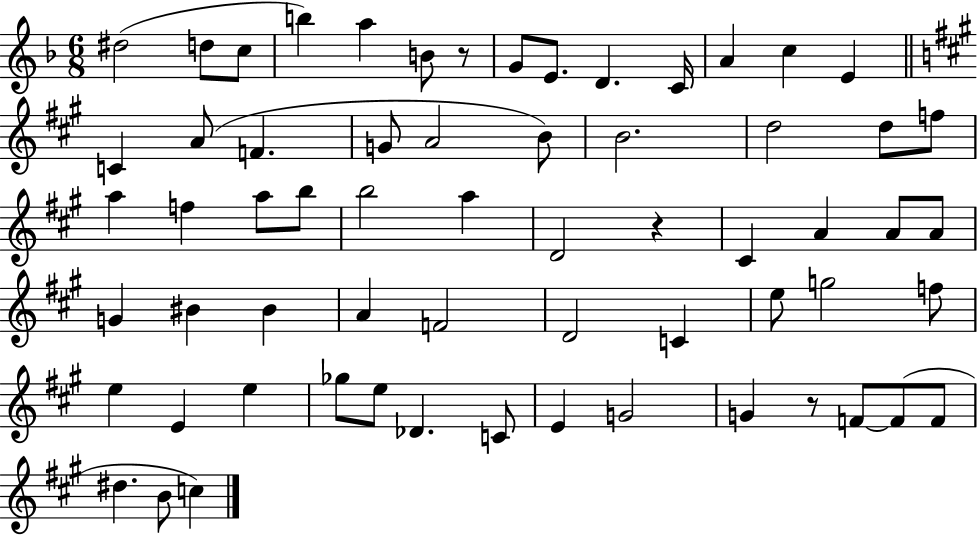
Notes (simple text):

D#5/h D5/e C5/e B5/q A5/q B4/e R/e G4/e E4/e. D4/q. C4/s A4/q C5/q E4/q C4/q A4/e F4/q. G4/e A4/h B4/e B4/h. D5/h D5/e F5/e A5/q F5/q A5/e B5/e B5/h A5/q D4/h R/q C#4/q A4/q A4/e A4/e G4/q B#4/q B#4/q A4/q F4/h D4/h C4/q E5/e G5/h F5/e E5/q E4/q E5/q Gb5/e E5/e Db4/q. C4/e E4/q G4/h G4/q R/e F4/e F4/e F4/e D#5/q. B4/e C5/q